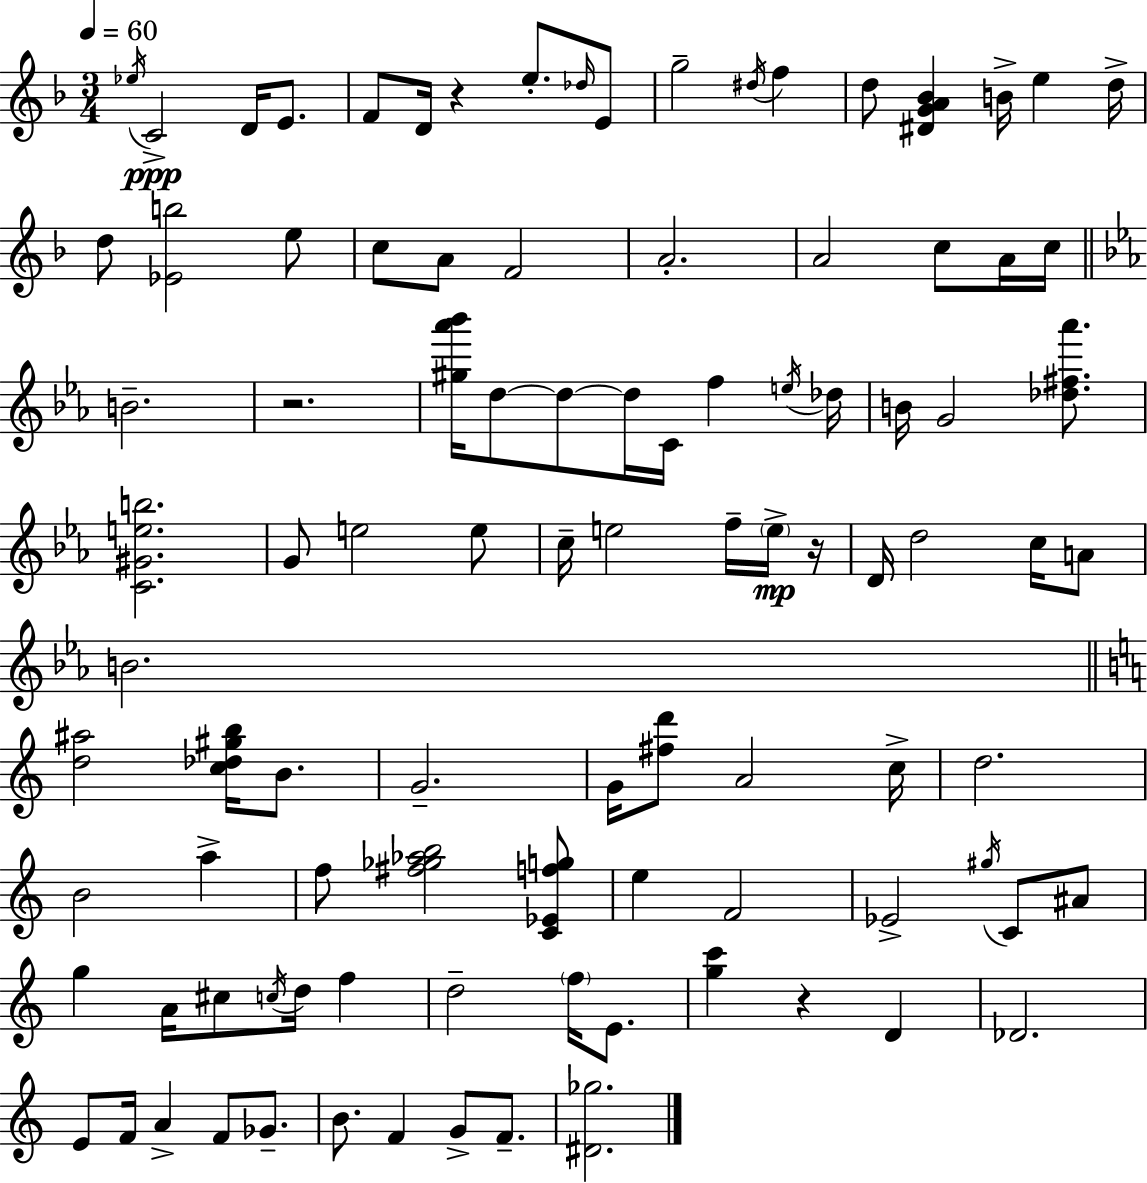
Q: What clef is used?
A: treble